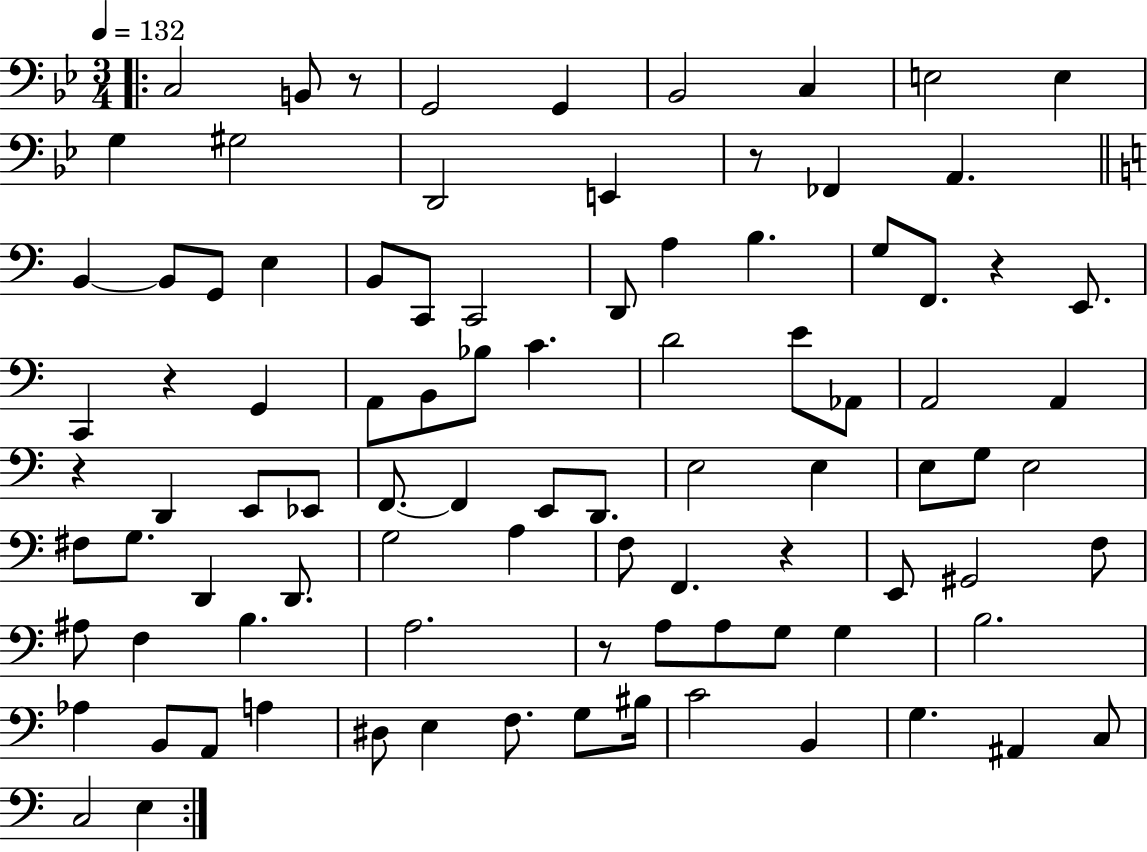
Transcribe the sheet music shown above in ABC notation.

X:1
T:
M:3/4
L:1/8
Q:1/4=132
K:Bb clef=bass
|: C,4 =B,, z | G,,4 G,,2 | B,,4 C,2 | =E,4 =E,2 |
G,2 ^G,4 | D,,4 =E,,2 | z _F,,2 A,,3 ||
K:Am clef=bass
B,,2- B,, G,, E,2 | B,, C,, C,,4 | D,, A,2 B,3 | G, F,,3/2 z2 E,,3/2 |
C,,2 z2 G,,2 | A,, B,, _B, C3 | D4 E _A,, | A,,4 A,,2 |
z2 D,,2 E,, _E,, | F,,3/2- F,,2 E,, D,,3/2 | E,4 E,2 | E, G, E,4 |
^F, G,3/2 D,,2 D,,3/2 | G,4 A,2 | F, F,,3 z2 | E,, ^G,,4 F, |
^A, F,2 B,3 | A,6 | z A, A, G, G,2 | B,6 |
_A,2 B,, =A,, =A,2 | ^D, E,2 F,3/2 G, ^B,/2 | C4 B,,2 | G,3 ^A,,2 C, |
C,4 E,2 :|